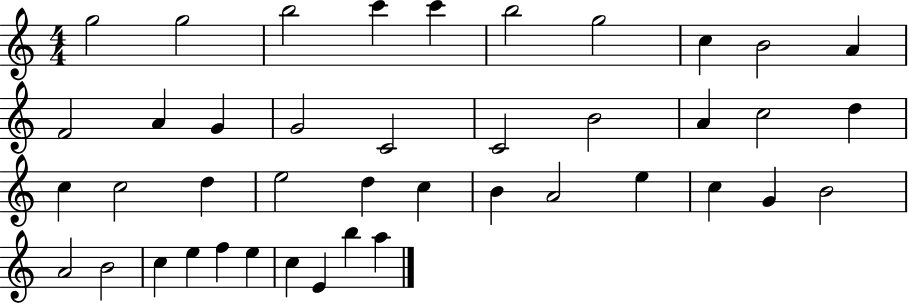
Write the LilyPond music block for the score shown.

{
  \clef treble
  \numericTimeSignature
  \time 4/4
  \key c \major
  g''2 g''2 | b''2 c'''4 c'''4 | b''2 g''2 | c''4 b'2 a'4 | \break f'2 a'4 g'4 | g'2 c'2 | c'2 b'2 | a'4 c''2 d''4 | \break c''4 c''2 d''4 | e''2 d''4 c''4 | b'4 a'2 e''4 | c''4 g'4 b'2 | \break a'2 b'2 | c''4 e''4 f''4 e''4 | c''4 e'4 b''4 a''4 | \bar "|."
}